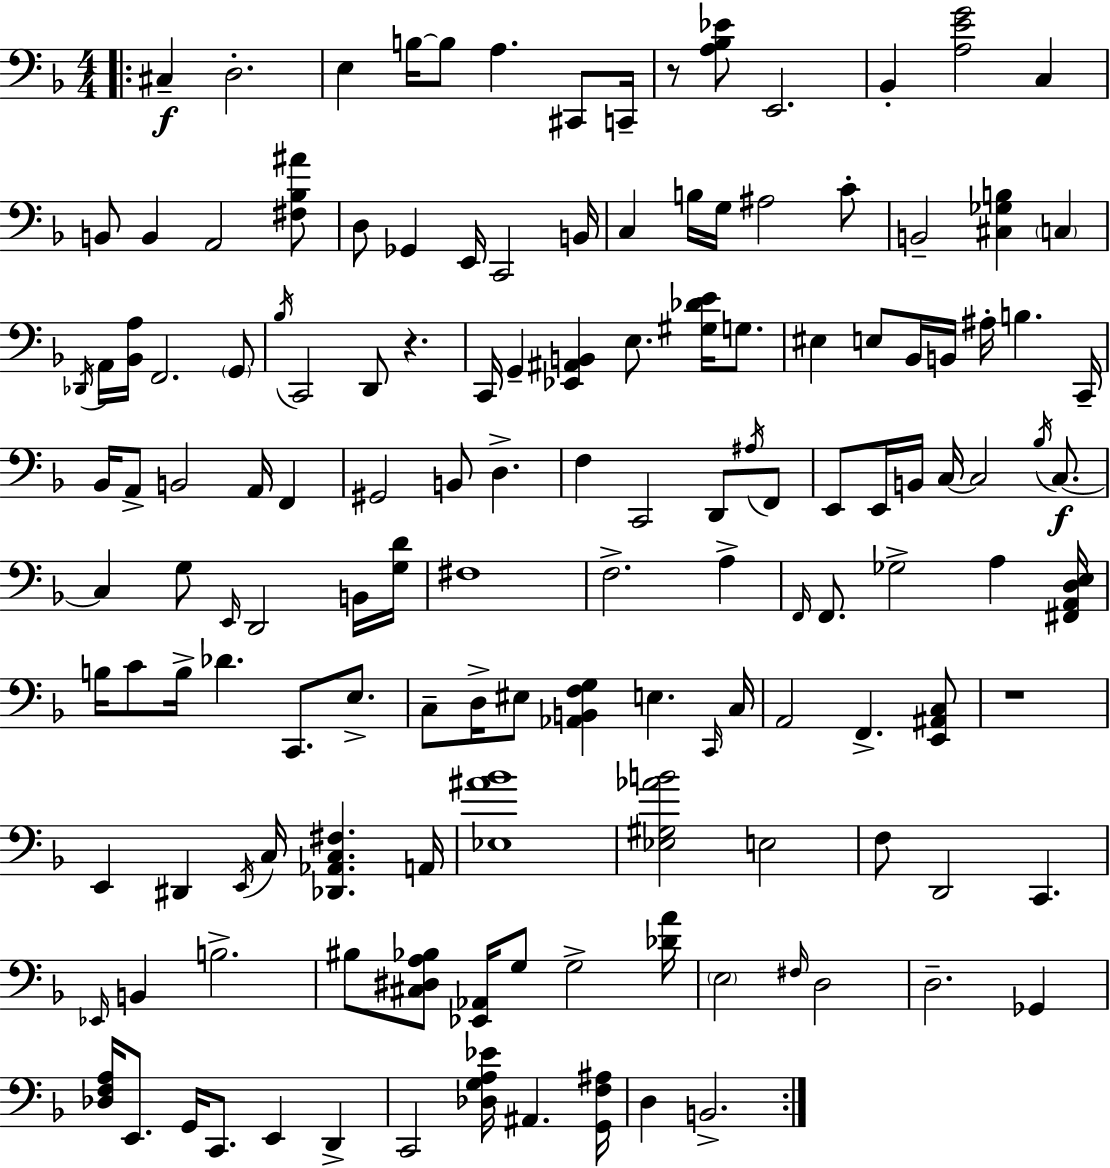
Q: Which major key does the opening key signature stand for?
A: F major